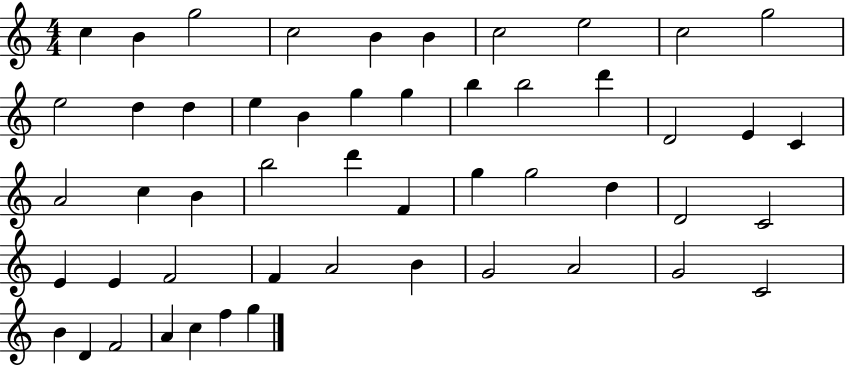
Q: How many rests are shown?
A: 0